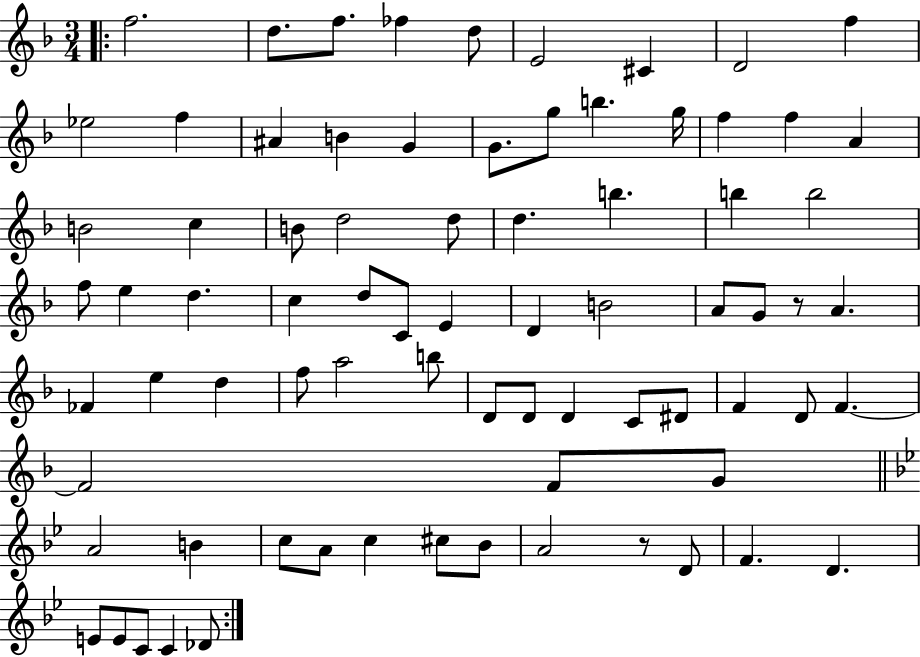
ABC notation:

X:1
T:
M:3/4
L:1/8
K:F
|: f6 | d3/2 f3/2 _f2 d | E4 ^C2 | D4 f2 |
_e4 f2 | ^A2 =B2 G2 | G3/2 g =b3 g/2 | f2 f2 A2 |
=B4 c2 | =B d4 d | d3 =b3 | =b2 =b4 |
f e2 d3 | c2 d C E2 | D2 =B4 | A G z A3 |
_F2 e2 d2 | f a4 =b | D D D2 C ^D | F2 D F3- |
F4 F G ||
K:Bb
A4 =B2 | c A c2 ^c B | A4 z D | F3 D3 |
=E =E C C2 _D :|